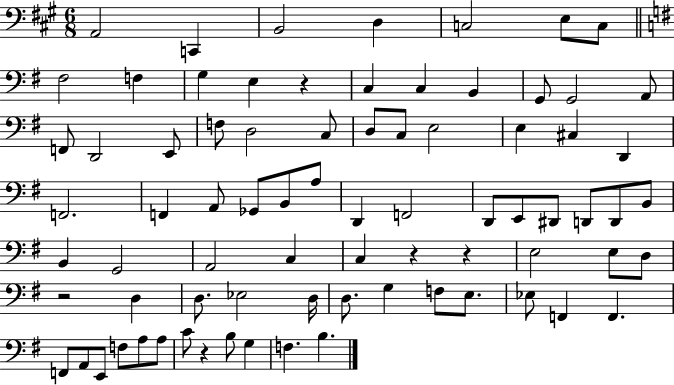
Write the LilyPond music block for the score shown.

{
  \clef bass
  \numericTimeSignature
  \time 6/8
  \key a \major
  a,2 c,4 | b,2 d4 | c2 e8 c8 | \bar "||" \break \key g \major fis2 f4 | g4 e4 r4 | c4 c4 b,4 | g,8 g,2 a,8 | \break f,8 d,2 e,8 | f8 d2 c8 | d8 c8 e2 | e4 cis4 d,4 | \break f,2. | f,4 a,8 ges,8 b,8 a8 | d,4 f,2 | d,8 e,8 dis,8 d,8 d,8 b,8 | \break b,4 g,2 | a,2 c4 | c4 r4 r4 | e2 e8 d8 | \break r2 d4 | d8. ees2 d16 | d8. g4 f8 e8. | ees8 f,4 f,4. | \break f,8 a,8 e,8 f8 a8 a8 | c'8 r4 b8 g4 | f4. b4. | \bar "|."
}